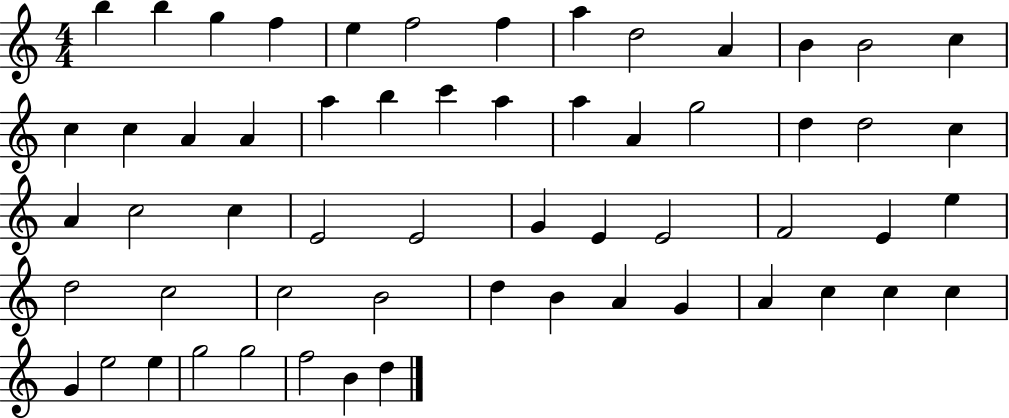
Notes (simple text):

B5/q B5/q G5/q F5/q E5/q F5/h F5/q A5/q D5/h A4/q B4/q B4/h C5/q C5/q C5/q A4/q A4/q A5/q B5/q C6/q A5/q A5/q A4/q G5/h D5/q D5/h C5/q A4/q C5/h C5/q E4/h E4/h G4/q E4/q E4/h F4/h E4/q E5/q D5/h C5/h C5/h B4/h D5/q B4/q A4/q G4/q A4/q C5/q C5/q C5/q G4/q E5/h E5/q G5/h G5/h F5/h B4/q D5/q